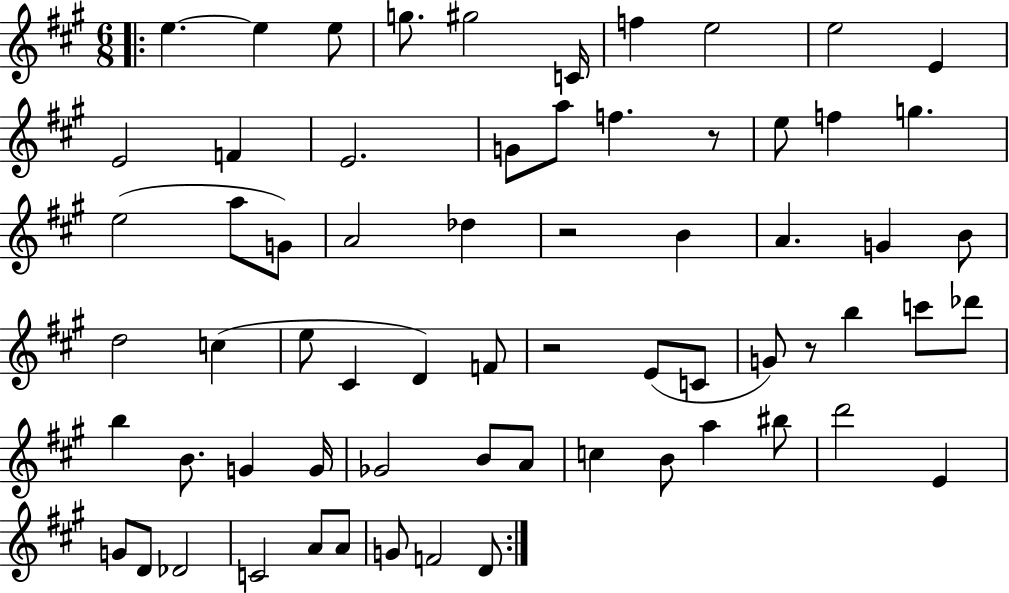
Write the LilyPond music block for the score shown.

{
  \clef treble
  \numericTimeSignature
  \time 6/8
  \key a \major
  \repeat volta 2 { \bar ".|:" e''4.~ e''4 e''8 | g''8. gis''2 c'16 | f''4 e''2 | e''2 e'4 | \break e'2 f'4 | e'2. | g'8 a''8 f''4. r8 | e''8 f''4 g''4. | \break e''2( a''8 g'8) | a'2 des''4 | r2 b'4 | a'4. g'4 b'8 | \break d''2 c''4( | e''8 cis'4 d'4) f'8 | r2 e'8( c'8 | g'8) r8 b''4 c'''8 des'''8 | \break b''4 b'8. g'4 g'16 | ges'2 b'8 a'8 | c''4 b'8 a''4 bis''8 | d'''2 e'4 | \break g'8 d'8 des'2 | c'2 a'8 a'8 | g'8 f'2 d'8 | }
}